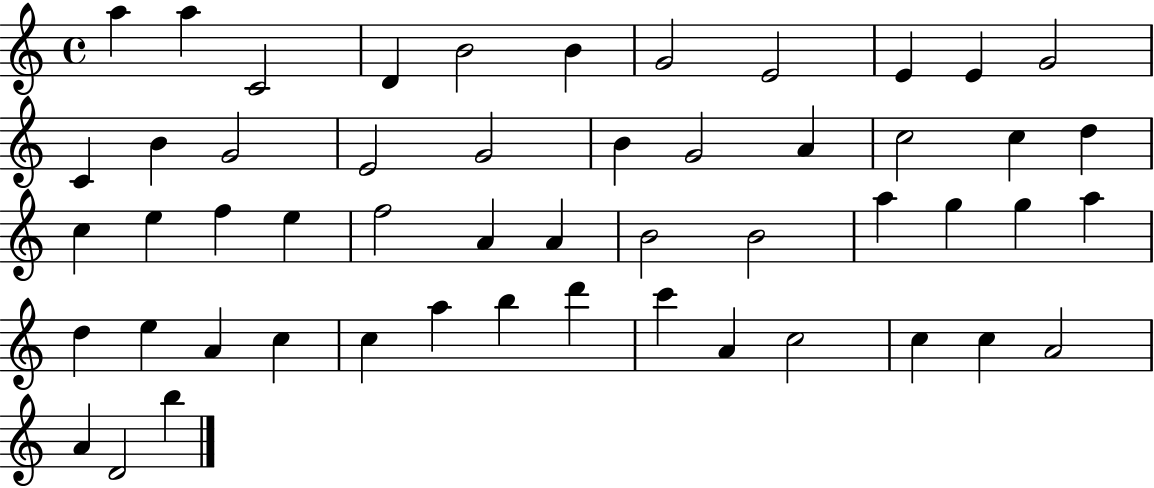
X:1
T:
M:C
L:1/8
K:C
a2 a2 C4 | D2 B4 B2 | G4 E4 | E2 E2 G4 |
C2 B2 G4 | E4 G4 | B2 G4 A2 | c4 c2 d2 |
c2 e2 f2 e2 | f4 A2 A2 | B4 B4 | a2 g2 g2 a2 |
d2 e2 A2 c2 | c2 a2 b2 d'2 | c'2 A2 c4 | c2 c2 A4 |
A2 D4 b2 |]